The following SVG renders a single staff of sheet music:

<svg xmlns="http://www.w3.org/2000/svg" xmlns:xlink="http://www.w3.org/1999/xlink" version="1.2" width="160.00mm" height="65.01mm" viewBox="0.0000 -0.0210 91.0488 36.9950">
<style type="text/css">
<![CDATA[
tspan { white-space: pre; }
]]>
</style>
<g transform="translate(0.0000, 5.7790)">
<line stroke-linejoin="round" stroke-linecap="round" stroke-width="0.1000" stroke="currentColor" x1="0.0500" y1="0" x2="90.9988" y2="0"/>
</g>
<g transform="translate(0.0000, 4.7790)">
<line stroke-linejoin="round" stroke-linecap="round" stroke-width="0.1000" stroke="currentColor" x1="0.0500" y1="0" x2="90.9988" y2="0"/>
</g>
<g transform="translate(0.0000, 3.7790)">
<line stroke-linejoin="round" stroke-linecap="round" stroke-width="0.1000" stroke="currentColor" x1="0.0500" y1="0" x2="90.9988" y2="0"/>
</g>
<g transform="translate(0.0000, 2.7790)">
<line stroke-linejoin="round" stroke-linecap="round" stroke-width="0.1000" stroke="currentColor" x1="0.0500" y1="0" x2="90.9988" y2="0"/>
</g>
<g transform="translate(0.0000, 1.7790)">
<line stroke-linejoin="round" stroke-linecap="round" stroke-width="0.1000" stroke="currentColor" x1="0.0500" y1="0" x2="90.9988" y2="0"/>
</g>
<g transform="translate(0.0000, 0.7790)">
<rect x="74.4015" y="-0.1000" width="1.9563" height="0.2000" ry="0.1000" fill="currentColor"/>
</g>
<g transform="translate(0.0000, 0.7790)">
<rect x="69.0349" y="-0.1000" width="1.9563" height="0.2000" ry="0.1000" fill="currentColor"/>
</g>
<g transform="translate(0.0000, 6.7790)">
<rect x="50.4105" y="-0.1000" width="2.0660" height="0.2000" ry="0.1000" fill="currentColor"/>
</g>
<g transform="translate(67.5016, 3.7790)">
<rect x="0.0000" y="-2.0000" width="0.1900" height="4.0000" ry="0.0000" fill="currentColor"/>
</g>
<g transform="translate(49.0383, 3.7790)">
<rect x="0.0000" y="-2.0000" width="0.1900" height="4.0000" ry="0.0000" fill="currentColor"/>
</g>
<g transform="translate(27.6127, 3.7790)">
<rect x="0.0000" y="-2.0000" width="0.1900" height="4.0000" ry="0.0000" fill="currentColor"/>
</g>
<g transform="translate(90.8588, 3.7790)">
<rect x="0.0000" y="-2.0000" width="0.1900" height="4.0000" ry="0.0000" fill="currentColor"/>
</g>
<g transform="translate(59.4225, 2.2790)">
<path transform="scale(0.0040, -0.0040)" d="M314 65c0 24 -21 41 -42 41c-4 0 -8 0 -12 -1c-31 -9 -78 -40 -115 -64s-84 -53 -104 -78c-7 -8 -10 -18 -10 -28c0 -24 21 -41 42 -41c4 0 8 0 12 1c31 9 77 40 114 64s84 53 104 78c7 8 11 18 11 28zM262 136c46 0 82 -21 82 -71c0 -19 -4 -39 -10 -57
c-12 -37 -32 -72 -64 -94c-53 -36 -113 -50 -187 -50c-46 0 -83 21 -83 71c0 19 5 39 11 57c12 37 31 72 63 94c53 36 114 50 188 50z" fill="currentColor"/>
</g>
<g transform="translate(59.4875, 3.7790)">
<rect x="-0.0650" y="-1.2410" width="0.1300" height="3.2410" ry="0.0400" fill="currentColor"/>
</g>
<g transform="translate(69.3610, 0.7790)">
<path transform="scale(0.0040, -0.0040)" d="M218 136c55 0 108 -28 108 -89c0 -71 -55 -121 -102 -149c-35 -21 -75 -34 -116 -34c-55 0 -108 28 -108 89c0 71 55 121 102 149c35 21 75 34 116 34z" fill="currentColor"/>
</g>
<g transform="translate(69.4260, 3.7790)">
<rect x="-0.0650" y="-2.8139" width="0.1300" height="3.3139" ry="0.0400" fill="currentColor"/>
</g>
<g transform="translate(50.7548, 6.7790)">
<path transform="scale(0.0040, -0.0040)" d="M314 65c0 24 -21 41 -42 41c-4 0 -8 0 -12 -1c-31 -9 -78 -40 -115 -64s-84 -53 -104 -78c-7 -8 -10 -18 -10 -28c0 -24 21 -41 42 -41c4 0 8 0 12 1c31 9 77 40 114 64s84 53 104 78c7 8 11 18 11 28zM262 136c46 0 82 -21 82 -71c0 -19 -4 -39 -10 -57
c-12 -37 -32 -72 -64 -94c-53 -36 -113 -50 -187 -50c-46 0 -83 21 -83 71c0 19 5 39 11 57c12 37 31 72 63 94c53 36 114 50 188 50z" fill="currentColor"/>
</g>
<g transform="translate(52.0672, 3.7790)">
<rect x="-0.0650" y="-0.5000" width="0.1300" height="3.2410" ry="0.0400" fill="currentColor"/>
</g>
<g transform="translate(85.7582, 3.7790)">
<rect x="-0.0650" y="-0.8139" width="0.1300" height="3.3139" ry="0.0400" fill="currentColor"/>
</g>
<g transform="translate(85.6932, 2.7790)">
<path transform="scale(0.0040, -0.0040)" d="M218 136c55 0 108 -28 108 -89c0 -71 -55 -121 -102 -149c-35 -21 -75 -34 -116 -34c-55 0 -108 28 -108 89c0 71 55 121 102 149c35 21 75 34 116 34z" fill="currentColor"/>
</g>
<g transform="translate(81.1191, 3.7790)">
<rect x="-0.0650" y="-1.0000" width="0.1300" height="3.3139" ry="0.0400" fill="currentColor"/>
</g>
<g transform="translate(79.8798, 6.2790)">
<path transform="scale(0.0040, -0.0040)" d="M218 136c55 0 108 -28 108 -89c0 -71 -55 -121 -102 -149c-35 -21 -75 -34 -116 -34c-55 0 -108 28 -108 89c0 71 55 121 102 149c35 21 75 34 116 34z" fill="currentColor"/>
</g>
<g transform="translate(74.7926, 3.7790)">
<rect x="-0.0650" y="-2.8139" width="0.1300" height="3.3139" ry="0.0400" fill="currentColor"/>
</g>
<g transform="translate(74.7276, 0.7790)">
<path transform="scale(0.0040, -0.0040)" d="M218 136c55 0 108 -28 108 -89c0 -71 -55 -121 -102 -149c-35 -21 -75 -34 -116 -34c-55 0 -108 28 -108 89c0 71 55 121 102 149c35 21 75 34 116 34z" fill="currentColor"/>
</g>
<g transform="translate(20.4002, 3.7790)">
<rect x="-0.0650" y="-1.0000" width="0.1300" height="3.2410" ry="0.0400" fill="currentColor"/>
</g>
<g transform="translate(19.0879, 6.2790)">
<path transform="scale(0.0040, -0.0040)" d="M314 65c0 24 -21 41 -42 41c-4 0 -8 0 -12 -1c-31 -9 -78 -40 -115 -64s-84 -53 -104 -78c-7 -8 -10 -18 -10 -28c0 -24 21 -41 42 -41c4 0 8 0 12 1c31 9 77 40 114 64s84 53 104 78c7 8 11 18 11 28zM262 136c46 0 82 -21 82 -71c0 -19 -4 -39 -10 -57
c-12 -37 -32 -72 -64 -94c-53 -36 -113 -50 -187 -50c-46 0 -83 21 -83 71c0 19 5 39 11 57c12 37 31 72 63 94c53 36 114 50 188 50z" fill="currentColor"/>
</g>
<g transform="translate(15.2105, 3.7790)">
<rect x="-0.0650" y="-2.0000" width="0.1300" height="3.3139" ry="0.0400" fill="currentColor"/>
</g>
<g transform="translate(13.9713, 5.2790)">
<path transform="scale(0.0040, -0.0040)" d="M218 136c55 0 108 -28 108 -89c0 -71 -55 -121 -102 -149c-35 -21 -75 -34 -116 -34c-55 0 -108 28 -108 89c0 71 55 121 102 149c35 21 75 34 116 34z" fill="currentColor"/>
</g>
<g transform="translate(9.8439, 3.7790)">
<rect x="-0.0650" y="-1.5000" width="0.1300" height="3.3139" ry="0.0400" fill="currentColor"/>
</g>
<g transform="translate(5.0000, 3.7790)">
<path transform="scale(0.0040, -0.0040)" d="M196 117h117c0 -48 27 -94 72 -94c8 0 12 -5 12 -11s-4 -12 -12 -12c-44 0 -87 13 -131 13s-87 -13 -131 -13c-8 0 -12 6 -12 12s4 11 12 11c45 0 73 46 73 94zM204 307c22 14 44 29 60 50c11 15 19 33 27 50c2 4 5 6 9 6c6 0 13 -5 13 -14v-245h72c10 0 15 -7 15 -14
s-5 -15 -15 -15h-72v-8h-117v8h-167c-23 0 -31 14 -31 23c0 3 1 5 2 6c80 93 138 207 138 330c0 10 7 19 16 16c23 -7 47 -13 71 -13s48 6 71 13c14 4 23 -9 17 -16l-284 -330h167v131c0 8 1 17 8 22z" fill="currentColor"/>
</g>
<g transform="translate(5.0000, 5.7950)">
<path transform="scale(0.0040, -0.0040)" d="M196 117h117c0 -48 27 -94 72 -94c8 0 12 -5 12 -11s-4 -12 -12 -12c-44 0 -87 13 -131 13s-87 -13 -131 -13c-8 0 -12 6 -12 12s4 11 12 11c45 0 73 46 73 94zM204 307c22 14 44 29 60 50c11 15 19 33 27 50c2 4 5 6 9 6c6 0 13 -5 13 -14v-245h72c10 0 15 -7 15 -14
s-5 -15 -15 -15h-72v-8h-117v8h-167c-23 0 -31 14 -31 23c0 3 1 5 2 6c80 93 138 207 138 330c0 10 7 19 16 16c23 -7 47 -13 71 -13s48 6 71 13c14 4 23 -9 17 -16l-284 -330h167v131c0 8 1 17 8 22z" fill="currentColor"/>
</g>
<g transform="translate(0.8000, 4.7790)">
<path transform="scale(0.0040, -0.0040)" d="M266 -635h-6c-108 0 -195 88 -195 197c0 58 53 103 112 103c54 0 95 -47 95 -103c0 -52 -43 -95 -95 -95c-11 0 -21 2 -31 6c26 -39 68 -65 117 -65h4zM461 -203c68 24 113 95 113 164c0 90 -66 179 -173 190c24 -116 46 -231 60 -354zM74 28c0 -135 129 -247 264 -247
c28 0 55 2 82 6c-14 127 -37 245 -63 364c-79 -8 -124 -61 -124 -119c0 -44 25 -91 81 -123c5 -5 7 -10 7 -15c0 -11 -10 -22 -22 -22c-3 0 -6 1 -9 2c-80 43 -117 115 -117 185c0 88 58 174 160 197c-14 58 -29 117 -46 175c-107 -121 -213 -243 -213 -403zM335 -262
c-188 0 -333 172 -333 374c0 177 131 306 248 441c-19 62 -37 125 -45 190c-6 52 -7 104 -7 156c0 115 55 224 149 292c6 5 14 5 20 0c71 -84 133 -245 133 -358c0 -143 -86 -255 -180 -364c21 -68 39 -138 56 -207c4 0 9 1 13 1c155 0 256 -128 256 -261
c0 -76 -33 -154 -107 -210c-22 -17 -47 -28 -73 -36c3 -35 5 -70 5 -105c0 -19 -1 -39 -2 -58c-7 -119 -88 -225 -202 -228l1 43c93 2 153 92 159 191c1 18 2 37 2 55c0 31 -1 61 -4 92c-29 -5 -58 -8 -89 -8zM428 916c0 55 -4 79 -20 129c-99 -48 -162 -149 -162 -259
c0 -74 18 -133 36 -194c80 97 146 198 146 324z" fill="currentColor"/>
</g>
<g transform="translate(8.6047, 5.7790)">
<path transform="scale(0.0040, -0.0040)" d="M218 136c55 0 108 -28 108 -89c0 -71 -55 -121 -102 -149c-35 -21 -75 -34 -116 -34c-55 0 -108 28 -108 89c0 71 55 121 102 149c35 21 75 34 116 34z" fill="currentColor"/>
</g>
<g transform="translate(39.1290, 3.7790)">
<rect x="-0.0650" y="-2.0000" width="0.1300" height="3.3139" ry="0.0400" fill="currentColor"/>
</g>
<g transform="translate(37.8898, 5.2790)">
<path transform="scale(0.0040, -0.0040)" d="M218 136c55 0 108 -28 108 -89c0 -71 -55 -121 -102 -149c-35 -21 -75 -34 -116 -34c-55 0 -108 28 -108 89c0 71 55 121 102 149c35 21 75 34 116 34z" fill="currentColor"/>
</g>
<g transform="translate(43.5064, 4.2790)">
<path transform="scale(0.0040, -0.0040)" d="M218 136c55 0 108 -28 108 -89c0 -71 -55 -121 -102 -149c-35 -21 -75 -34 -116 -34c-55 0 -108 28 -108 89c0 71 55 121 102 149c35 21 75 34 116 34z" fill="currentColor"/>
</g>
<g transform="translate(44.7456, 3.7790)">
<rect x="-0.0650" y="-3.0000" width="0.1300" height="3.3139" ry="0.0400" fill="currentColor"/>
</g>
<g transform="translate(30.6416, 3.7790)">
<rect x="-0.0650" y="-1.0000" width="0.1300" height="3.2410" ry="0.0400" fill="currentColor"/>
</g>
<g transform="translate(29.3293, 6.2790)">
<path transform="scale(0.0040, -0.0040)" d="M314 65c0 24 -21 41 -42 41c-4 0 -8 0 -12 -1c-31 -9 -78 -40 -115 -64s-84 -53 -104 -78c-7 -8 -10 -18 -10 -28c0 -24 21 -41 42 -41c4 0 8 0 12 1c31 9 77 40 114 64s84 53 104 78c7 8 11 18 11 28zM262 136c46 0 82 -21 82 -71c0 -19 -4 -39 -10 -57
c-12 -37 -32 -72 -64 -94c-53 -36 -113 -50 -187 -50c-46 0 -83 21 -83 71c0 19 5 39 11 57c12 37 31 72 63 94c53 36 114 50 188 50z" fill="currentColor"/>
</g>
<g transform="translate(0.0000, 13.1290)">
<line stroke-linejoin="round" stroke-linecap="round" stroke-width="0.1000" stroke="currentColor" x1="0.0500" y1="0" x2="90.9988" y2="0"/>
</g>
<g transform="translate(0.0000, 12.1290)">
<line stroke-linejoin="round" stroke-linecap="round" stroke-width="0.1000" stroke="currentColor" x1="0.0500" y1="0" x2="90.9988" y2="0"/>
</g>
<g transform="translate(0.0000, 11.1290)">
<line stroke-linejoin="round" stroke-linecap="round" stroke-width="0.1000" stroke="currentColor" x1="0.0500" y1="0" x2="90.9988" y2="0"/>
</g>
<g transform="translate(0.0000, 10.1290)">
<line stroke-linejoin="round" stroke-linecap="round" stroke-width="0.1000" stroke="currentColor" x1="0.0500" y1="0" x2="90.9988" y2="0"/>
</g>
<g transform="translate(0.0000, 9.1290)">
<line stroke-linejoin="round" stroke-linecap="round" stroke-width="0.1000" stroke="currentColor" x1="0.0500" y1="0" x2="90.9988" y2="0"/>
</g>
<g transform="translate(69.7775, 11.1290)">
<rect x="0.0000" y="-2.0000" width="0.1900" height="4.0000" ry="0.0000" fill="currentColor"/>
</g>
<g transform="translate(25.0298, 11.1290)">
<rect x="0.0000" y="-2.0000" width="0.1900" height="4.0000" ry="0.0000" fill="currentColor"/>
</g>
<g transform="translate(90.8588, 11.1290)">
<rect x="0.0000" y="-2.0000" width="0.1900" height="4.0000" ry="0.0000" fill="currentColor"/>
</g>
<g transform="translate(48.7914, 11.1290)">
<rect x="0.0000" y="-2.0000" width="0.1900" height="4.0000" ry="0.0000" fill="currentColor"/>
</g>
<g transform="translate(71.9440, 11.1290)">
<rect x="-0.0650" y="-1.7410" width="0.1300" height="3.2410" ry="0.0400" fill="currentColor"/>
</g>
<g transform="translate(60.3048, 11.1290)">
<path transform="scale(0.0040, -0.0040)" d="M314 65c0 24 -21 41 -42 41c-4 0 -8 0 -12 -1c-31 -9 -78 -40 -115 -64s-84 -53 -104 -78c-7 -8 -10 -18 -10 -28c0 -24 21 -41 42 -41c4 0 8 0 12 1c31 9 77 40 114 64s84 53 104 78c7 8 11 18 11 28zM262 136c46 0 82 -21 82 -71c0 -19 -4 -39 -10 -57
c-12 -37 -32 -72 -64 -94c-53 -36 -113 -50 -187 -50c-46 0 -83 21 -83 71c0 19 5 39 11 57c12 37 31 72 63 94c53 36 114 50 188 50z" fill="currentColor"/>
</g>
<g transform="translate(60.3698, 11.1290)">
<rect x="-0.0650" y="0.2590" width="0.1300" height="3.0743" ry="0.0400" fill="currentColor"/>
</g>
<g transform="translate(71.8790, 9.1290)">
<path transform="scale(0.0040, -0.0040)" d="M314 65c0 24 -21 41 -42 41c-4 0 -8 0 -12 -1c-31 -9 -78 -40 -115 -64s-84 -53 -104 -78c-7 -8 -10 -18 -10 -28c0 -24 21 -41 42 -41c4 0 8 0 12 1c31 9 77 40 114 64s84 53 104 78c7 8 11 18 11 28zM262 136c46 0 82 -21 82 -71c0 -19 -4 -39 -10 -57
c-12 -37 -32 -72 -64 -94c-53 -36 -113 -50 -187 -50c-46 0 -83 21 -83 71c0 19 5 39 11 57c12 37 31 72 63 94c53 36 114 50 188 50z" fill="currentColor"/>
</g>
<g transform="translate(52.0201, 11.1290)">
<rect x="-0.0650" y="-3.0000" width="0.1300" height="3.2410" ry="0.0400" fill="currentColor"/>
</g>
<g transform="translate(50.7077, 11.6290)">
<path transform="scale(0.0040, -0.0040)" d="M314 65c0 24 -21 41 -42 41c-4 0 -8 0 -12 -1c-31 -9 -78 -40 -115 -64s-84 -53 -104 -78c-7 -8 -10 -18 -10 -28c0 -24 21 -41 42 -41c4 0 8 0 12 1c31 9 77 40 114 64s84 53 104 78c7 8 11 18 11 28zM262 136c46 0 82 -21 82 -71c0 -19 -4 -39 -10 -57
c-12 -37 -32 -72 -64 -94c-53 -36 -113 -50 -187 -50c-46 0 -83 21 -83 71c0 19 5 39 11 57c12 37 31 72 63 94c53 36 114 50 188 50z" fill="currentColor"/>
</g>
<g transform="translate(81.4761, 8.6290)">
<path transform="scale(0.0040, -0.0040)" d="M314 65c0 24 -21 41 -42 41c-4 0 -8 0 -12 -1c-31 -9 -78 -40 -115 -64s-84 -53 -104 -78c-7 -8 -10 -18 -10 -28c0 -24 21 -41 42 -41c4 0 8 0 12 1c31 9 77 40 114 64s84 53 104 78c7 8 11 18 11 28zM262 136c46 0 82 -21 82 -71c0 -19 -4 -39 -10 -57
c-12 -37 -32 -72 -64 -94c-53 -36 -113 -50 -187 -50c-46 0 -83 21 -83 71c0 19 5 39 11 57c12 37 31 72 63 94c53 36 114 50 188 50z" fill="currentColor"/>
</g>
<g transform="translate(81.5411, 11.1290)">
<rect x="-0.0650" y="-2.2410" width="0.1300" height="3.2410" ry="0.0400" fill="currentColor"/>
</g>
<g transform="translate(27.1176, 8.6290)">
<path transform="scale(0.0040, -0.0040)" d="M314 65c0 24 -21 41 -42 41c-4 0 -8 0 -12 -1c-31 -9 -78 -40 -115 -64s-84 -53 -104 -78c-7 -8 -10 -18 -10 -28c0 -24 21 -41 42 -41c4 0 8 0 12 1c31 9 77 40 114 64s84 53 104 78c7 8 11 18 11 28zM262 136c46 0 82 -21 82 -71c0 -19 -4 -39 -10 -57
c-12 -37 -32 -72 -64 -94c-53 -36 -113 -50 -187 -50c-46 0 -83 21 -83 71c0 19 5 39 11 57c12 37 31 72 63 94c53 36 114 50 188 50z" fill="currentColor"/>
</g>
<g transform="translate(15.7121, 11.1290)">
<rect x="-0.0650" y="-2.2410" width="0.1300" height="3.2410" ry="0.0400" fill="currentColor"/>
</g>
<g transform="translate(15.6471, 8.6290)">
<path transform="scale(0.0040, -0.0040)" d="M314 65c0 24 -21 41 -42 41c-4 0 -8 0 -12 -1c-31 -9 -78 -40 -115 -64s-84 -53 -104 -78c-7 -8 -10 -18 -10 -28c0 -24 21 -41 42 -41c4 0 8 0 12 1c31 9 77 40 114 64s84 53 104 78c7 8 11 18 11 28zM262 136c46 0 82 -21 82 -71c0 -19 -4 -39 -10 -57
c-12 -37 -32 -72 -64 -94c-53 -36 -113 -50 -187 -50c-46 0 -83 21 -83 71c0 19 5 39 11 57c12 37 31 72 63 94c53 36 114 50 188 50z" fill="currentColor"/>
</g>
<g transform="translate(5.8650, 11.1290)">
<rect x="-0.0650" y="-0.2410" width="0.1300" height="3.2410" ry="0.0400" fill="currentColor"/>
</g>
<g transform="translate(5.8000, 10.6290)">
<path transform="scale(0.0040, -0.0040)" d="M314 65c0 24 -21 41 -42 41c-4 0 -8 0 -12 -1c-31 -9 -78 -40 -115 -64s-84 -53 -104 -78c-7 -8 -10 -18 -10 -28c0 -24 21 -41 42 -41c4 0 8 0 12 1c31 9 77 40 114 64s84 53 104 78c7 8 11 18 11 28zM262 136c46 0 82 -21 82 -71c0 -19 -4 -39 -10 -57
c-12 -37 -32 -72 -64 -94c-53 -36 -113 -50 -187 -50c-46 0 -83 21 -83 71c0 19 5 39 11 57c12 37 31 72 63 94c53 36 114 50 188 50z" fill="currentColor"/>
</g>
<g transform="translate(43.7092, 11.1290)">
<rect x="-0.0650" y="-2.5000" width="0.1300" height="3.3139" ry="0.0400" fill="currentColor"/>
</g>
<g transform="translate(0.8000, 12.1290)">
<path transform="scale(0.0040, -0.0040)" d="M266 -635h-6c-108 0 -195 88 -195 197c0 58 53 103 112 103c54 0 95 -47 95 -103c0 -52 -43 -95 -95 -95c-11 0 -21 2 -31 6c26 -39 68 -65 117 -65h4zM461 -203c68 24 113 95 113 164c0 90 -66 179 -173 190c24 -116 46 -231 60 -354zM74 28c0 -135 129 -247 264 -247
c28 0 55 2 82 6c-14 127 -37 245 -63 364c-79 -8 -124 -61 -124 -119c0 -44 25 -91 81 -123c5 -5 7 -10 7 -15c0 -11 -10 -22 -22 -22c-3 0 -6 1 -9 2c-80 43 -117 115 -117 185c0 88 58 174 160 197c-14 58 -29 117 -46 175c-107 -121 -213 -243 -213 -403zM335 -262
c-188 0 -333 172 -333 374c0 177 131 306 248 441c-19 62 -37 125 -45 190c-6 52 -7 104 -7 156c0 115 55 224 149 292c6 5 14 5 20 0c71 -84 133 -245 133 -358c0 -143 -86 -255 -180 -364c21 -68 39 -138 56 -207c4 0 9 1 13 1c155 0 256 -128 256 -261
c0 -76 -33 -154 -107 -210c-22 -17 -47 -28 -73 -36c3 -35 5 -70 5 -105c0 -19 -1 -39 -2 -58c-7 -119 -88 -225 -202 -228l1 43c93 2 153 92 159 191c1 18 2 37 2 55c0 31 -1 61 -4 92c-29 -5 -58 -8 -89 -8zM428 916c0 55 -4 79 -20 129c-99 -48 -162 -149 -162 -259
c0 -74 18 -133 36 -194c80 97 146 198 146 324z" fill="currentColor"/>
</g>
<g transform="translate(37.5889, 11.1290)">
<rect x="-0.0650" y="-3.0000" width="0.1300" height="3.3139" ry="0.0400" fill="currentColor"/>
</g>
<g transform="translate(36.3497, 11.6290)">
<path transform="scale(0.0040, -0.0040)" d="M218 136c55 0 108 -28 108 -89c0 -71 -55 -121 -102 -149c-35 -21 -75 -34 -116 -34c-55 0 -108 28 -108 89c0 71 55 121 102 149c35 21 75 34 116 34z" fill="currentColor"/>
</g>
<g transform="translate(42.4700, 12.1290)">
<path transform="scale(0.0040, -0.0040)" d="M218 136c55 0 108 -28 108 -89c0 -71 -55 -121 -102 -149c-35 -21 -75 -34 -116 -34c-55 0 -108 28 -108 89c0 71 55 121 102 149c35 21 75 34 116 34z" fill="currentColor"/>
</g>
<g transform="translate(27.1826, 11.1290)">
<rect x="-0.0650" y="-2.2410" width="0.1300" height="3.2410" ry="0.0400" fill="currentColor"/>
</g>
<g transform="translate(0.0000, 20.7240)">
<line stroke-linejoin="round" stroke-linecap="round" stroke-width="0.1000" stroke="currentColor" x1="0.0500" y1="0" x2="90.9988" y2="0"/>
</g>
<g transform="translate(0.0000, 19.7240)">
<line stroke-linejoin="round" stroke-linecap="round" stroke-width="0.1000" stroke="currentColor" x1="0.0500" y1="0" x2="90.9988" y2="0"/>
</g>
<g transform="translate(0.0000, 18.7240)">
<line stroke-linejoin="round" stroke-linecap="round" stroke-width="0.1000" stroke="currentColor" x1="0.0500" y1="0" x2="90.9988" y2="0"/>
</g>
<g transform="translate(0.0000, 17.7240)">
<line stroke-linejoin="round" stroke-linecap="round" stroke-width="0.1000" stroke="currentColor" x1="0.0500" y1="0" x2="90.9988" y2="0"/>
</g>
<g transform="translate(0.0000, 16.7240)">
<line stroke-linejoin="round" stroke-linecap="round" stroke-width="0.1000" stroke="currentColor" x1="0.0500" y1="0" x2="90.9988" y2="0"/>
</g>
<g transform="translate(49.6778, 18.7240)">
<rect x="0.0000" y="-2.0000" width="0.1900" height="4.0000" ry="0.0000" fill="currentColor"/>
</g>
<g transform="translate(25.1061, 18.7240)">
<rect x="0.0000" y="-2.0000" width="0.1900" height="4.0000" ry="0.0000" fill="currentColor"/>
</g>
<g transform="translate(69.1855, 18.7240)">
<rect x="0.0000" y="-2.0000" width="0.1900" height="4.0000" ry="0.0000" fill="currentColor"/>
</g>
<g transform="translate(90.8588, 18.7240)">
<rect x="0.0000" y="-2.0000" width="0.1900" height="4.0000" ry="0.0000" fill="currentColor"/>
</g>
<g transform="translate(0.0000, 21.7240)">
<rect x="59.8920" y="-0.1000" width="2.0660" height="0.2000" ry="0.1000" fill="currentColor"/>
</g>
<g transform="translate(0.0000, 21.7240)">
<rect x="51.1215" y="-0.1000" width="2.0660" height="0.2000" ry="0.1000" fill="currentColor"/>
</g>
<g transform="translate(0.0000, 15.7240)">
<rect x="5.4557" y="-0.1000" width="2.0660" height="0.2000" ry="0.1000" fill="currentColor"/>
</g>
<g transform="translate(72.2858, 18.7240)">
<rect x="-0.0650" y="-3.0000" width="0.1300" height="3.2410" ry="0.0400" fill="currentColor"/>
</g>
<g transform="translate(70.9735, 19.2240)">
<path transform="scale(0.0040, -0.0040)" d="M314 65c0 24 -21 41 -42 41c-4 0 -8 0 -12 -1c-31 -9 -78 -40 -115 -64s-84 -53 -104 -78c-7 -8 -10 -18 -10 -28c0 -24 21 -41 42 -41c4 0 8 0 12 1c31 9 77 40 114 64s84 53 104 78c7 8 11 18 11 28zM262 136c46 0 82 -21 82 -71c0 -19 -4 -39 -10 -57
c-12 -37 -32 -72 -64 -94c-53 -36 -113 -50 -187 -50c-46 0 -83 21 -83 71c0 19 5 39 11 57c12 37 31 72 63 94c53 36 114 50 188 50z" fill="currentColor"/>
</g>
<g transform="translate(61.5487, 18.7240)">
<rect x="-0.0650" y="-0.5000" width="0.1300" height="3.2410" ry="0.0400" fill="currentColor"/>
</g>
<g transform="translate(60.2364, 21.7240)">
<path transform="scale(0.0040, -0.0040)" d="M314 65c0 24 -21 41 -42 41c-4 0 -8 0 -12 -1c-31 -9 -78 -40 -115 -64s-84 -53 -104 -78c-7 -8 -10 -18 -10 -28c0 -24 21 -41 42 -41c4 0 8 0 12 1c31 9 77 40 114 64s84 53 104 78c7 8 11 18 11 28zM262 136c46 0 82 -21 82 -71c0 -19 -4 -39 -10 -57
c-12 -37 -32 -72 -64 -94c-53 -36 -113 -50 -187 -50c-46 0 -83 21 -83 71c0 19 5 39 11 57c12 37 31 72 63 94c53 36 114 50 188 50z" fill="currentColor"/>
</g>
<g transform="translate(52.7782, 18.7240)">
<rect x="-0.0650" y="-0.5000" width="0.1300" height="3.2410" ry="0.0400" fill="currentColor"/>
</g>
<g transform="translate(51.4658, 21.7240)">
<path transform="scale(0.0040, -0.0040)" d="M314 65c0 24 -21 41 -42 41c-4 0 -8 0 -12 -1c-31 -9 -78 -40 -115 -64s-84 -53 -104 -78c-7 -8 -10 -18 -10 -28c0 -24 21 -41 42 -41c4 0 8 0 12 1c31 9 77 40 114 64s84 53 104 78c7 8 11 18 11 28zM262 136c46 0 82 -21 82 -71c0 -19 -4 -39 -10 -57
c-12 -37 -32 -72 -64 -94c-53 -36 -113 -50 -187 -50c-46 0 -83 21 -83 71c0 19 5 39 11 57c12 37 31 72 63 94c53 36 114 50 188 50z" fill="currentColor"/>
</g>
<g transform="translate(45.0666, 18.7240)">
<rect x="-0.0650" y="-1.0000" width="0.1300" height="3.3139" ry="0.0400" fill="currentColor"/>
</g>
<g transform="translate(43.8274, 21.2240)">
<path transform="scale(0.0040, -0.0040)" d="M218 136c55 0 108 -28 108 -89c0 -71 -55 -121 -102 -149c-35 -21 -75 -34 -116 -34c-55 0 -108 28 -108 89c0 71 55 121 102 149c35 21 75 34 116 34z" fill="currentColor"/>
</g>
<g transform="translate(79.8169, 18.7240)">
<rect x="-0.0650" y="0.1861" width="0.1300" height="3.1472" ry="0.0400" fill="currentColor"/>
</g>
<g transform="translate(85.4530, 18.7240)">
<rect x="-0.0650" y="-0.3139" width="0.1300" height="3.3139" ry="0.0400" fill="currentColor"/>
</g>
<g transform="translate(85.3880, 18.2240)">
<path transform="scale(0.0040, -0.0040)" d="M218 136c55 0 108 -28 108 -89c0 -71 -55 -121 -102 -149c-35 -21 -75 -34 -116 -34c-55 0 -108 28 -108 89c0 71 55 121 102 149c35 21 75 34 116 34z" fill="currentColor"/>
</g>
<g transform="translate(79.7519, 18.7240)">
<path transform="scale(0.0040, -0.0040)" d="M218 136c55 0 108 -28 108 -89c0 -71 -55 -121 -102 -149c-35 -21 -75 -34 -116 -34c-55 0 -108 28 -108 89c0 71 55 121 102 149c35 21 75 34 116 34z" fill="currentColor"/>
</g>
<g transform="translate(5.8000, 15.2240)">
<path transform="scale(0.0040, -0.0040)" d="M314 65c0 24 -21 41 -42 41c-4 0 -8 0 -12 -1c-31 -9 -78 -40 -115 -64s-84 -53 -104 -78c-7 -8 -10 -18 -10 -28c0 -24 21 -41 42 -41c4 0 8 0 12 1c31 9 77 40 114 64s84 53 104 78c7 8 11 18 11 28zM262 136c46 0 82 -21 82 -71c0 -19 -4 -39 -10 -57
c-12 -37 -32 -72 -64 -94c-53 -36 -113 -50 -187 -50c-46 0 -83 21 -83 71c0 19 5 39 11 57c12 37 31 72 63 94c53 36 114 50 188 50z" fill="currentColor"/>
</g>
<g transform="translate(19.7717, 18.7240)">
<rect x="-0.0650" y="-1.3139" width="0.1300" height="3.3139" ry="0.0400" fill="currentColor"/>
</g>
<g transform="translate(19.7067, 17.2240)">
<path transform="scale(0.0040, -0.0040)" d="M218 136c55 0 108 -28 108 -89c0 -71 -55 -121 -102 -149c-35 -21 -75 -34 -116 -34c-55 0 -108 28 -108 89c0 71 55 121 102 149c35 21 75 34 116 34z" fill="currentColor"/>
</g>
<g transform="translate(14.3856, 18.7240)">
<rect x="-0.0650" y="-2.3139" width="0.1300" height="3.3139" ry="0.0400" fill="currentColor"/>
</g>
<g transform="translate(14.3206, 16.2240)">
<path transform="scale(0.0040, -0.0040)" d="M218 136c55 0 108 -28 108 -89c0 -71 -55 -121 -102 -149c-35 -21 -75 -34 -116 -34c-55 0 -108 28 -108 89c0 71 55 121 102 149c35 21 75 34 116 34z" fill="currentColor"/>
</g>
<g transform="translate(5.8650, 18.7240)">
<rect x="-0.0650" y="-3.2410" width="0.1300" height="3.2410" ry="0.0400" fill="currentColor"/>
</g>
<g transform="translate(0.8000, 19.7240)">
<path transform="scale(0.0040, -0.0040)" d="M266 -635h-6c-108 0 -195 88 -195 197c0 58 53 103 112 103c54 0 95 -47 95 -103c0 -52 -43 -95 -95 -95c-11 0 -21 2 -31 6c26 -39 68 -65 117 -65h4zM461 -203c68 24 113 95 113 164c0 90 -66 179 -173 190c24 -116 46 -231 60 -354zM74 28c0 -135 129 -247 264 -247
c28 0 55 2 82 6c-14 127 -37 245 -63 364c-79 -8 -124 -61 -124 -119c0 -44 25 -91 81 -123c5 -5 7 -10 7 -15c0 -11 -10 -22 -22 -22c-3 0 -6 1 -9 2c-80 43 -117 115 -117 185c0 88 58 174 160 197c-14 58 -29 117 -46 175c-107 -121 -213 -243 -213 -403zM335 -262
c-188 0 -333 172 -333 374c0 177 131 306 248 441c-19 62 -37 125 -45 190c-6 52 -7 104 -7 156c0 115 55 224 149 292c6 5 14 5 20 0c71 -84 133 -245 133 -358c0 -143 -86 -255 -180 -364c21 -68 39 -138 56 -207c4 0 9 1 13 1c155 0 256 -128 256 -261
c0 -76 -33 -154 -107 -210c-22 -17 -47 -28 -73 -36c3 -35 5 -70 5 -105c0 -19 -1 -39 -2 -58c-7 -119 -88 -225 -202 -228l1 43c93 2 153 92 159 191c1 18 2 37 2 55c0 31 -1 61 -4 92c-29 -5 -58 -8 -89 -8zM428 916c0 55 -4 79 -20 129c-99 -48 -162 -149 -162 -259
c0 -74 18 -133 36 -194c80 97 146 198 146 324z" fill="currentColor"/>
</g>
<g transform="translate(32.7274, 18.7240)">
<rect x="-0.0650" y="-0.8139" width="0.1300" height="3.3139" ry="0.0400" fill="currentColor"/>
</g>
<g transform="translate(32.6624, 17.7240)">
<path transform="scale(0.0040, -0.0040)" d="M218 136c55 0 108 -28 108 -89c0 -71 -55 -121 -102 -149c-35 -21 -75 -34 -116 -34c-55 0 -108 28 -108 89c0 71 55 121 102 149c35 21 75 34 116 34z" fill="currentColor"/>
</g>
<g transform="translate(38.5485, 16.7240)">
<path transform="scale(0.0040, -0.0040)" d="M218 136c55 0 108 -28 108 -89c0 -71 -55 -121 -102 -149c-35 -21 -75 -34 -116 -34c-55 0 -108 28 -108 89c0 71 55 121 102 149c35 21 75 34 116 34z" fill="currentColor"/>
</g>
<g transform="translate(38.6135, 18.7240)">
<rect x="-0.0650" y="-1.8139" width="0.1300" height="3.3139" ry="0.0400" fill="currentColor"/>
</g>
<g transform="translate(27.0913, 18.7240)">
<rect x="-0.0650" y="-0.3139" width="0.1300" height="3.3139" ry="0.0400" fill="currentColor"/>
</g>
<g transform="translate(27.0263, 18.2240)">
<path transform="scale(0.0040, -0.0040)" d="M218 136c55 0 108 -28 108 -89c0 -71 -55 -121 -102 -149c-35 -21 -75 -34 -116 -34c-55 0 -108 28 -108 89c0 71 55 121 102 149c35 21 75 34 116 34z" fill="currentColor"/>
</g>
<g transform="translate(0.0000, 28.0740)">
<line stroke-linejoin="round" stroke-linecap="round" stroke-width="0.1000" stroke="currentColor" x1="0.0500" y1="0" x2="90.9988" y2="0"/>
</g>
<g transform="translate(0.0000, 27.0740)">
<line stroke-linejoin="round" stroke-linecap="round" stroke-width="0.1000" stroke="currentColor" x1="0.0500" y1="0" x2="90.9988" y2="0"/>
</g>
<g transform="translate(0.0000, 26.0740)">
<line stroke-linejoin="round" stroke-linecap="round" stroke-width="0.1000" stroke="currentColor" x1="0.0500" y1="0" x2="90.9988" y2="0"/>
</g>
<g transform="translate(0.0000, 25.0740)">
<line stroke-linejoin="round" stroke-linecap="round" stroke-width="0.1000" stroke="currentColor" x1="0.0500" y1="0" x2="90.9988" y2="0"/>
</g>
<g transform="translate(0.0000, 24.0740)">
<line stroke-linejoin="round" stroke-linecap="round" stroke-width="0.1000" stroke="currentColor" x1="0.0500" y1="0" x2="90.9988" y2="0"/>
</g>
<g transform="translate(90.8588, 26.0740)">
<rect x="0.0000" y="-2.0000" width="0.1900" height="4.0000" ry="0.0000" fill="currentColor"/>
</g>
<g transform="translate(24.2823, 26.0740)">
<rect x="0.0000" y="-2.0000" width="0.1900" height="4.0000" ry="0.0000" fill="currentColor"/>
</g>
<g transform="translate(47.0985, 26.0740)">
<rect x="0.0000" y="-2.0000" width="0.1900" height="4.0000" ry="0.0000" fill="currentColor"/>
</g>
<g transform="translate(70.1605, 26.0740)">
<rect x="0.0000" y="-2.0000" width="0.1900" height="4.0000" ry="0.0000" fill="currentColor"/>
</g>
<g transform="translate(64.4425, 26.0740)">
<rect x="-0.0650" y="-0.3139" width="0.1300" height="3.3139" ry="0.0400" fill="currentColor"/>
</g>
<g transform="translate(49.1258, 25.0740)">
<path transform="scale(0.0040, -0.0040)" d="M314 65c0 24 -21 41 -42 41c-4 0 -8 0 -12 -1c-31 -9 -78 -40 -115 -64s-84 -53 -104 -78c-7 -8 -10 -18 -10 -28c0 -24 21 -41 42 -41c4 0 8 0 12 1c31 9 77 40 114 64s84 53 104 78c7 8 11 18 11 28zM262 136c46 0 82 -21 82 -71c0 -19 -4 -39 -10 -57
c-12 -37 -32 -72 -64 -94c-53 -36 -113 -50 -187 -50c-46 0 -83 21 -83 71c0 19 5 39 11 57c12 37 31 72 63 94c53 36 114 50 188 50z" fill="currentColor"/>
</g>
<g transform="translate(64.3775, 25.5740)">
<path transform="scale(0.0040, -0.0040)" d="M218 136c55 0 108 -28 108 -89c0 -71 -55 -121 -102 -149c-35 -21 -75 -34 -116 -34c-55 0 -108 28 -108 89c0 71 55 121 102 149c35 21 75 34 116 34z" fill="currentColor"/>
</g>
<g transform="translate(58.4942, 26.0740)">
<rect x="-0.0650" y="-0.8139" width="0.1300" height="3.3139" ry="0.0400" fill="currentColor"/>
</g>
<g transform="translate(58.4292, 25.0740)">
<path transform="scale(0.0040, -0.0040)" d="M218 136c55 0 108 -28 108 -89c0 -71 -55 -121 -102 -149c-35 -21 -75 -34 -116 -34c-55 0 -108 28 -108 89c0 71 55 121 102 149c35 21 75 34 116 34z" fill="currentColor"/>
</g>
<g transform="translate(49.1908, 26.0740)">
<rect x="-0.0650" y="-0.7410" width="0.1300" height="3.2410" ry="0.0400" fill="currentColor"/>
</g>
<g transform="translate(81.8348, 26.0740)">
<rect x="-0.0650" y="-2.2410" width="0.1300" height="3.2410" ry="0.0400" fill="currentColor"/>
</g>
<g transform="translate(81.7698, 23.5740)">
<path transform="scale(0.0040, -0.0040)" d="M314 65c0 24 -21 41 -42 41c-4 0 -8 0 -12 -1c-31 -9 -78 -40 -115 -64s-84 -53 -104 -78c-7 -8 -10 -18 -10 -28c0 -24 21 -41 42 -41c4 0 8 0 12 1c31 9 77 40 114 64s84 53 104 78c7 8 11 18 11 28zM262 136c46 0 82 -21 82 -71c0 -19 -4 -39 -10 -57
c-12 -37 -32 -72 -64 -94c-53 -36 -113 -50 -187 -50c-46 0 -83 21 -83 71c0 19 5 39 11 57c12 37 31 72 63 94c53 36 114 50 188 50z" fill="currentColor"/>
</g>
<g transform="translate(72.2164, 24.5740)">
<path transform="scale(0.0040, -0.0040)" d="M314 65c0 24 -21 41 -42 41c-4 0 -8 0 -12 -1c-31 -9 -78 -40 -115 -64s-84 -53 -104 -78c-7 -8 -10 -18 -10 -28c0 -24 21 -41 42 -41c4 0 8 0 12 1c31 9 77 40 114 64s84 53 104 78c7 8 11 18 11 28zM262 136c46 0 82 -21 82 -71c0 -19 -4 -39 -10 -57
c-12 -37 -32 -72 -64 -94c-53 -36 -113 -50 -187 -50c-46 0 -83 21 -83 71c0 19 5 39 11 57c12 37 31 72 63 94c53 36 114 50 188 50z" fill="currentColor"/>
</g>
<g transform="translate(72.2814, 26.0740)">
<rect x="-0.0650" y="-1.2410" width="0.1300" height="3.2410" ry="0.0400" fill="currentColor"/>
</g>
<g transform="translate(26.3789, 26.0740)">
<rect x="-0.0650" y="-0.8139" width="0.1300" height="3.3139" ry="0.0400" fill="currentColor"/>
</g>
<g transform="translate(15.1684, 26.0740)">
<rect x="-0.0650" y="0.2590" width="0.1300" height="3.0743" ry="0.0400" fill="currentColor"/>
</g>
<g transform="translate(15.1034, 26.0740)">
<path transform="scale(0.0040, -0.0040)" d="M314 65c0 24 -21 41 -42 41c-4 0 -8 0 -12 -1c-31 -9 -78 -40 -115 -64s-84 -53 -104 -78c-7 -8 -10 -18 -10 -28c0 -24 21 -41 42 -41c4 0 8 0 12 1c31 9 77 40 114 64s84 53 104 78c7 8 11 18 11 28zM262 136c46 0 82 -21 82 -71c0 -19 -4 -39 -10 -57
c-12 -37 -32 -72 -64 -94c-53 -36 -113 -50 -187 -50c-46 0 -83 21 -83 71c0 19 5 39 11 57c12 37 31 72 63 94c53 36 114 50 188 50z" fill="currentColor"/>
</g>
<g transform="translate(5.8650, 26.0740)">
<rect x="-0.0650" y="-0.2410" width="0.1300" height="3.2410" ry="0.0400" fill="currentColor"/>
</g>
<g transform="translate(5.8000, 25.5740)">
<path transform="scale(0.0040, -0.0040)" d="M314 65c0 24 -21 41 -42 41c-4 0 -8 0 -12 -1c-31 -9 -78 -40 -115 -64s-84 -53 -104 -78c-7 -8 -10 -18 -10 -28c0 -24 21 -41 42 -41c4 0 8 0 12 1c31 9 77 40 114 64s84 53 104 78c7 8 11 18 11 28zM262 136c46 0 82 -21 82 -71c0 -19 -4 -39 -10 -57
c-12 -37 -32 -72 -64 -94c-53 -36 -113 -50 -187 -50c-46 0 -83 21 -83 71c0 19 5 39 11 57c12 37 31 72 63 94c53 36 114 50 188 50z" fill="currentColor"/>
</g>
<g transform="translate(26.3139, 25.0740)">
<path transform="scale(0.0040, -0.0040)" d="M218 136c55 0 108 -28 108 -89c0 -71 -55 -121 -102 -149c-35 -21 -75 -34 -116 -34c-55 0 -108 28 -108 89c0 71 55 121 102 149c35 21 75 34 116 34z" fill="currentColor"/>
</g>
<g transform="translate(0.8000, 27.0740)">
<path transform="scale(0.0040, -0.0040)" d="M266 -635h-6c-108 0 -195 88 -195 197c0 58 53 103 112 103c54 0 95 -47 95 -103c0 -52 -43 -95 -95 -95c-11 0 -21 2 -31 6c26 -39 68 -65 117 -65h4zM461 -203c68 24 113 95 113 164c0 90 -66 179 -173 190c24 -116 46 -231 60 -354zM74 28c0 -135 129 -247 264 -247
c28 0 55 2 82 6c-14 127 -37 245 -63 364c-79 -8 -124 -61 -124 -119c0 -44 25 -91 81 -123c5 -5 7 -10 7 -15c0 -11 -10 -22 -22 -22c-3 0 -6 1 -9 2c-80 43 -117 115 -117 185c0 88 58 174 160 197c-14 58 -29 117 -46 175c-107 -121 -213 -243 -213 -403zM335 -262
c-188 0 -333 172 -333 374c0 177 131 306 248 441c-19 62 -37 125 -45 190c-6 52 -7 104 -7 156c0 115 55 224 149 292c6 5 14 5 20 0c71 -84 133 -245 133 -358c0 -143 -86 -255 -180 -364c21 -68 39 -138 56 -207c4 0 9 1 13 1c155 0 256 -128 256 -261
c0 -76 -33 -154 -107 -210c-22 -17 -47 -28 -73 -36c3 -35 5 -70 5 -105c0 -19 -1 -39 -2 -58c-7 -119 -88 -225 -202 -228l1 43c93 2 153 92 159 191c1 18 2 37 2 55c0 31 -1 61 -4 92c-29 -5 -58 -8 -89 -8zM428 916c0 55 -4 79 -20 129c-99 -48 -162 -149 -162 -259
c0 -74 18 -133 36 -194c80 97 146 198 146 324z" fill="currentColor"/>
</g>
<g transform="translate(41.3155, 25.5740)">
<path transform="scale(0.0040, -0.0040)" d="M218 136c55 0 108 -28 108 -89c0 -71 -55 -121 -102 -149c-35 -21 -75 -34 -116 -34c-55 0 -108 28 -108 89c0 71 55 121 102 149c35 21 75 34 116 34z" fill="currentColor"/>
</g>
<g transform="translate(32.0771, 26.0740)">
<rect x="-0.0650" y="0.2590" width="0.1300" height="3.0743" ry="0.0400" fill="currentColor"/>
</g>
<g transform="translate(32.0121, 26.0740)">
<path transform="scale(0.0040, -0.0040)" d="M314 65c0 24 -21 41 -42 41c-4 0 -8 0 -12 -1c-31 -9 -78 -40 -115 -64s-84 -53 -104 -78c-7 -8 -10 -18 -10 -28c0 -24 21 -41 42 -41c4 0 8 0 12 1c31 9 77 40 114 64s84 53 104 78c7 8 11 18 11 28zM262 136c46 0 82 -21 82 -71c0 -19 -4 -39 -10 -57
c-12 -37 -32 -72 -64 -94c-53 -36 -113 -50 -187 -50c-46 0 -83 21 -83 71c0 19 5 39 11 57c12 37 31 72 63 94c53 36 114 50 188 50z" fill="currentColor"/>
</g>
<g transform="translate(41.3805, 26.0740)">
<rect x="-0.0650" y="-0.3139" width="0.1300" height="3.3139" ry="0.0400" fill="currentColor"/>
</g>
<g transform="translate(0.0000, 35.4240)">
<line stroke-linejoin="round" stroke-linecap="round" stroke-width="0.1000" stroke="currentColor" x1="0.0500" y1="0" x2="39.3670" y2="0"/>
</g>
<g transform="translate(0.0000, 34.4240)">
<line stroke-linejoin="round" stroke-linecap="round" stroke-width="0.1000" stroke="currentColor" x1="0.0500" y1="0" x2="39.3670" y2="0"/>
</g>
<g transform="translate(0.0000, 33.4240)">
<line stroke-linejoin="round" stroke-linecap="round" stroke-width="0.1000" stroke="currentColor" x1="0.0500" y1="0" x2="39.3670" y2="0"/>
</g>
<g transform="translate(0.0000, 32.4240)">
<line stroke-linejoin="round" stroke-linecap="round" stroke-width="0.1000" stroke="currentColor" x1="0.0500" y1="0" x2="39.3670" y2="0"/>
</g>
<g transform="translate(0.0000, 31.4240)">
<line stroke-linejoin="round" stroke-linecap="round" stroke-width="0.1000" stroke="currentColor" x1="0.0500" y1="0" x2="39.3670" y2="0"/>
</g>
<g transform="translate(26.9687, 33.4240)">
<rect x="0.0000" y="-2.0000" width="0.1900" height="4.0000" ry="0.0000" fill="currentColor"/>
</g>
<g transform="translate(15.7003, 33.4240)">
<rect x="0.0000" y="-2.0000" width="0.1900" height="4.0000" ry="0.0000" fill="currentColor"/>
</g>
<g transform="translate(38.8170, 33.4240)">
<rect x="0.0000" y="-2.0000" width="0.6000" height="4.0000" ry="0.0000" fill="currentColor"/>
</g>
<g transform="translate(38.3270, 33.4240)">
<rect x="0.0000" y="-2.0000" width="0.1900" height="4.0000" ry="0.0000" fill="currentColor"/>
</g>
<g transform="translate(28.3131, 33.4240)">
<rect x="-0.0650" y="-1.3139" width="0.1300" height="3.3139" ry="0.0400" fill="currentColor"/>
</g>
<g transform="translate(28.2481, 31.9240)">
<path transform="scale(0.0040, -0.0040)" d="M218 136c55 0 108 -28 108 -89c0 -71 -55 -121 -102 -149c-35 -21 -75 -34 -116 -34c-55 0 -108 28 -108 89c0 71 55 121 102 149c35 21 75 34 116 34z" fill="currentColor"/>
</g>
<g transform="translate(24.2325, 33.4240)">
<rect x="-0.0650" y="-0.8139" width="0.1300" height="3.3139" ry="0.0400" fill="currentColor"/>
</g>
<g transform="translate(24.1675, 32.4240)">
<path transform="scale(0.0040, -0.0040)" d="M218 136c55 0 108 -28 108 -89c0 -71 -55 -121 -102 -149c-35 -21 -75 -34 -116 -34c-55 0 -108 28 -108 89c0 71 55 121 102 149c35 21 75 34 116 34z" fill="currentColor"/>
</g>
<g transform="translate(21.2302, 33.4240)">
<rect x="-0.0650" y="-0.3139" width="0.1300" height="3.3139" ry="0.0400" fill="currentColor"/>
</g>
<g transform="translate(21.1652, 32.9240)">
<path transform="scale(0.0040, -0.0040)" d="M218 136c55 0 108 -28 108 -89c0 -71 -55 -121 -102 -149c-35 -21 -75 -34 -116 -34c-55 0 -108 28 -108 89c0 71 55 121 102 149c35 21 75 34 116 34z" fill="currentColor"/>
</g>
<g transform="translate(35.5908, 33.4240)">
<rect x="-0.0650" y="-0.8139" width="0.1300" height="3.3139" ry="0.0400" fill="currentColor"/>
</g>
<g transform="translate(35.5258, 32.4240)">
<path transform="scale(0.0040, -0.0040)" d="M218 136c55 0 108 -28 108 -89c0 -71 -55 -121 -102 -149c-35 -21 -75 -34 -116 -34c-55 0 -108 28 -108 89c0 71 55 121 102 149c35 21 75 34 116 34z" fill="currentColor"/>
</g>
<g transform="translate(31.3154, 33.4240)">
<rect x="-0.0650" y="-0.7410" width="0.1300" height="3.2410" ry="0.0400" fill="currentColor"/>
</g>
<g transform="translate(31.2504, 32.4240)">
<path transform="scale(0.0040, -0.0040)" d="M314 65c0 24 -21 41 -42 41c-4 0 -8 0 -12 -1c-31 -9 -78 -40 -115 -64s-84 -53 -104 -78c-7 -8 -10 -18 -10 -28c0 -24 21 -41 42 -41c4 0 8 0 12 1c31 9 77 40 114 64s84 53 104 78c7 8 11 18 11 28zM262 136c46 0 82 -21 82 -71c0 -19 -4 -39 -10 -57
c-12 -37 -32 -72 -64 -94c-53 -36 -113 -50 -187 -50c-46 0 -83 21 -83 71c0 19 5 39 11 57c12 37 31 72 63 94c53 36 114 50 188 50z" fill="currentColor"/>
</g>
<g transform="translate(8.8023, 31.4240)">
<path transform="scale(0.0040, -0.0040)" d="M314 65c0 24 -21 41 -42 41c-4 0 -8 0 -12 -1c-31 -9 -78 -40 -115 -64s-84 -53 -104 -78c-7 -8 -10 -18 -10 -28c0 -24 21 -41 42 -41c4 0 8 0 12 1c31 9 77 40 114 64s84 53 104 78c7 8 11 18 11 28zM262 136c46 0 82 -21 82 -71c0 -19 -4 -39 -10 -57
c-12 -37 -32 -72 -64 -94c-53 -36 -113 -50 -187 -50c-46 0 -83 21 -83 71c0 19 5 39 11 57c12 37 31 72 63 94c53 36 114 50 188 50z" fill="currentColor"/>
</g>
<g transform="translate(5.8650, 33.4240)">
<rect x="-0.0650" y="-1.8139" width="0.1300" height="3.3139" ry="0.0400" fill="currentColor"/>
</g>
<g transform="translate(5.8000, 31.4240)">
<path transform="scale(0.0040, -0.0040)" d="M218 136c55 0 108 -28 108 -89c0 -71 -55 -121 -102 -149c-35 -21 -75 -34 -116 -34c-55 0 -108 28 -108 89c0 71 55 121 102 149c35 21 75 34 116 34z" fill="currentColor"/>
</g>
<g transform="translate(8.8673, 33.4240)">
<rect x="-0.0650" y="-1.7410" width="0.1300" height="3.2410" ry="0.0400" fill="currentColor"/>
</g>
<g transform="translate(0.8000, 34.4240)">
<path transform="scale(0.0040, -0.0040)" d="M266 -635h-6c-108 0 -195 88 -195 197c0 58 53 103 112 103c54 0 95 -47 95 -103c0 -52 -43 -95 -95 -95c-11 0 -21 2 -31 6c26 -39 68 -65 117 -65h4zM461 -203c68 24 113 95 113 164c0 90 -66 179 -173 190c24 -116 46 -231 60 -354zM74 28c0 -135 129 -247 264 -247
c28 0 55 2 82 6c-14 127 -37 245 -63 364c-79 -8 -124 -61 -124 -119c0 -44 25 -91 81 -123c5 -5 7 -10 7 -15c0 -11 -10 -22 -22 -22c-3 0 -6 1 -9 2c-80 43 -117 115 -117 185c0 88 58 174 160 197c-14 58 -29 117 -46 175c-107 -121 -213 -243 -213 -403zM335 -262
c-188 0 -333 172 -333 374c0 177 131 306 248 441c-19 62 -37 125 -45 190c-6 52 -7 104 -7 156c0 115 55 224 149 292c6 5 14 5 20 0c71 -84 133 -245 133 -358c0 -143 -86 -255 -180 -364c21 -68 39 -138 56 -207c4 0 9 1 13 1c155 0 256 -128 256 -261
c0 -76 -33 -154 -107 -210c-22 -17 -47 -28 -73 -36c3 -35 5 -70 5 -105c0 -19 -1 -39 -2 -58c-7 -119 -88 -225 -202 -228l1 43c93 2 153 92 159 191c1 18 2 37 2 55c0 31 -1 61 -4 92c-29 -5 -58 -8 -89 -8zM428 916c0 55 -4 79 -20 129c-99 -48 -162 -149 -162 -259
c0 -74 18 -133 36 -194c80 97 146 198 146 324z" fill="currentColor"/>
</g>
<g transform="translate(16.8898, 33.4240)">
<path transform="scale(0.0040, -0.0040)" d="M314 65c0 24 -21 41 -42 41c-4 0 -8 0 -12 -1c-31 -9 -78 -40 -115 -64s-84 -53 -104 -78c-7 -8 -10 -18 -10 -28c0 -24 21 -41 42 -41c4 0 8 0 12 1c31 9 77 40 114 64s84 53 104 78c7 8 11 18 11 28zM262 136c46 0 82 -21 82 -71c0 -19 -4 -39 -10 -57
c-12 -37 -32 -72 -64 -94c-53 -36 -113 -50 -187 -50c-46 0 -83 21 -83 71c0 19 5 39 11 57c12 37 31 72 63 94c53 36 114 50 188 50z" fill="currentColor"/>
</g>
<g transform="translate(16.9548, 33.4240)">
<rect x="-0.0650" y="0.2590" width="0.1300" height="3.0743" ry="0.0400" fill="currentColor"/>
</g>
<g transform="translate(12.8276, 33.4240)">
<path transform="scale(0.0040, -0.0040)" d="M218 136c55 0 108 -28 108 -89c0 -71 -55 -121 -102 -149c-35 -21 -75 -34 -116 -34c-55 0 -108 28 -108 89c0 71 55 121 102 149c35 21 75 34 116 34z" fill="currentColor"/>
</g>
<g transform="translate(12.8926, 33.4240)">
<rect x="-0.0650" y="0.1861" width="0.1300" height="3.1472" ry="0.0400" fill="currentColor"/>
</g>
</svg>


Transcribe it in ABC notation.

X:1
T:
M:4/4
L:1/8
K:C
E2 F2 D4 | D4 F2 A2 | C4 e4 | a2 a2 D2 d2 |
c4 g4 | g4 A2 G2 | A4 B4 | f4 g4 |
b4 g2 e2 | c2 d2 f2 D2 | C4 C4 | A4 B2 c2 |
c4 B4 | d2 B4 c2 | d4 d2 c2 | e4 g4 |
f2 f4 B2 | B4 c2 d2 | e2 d4 d2 |]